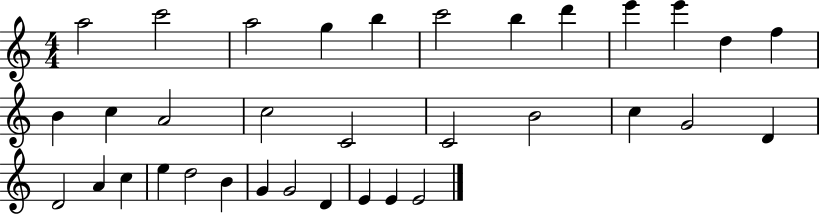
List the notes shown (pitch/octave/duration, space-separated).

A5/h C6/h A5/h G5/q B5/q C6/h B5/q D6/q E6/q E6/q D5/q F5/q B4/q C5/q A4/h C5/h C4/h C4/h B4/h C5/q G4/h D4/q D4/h A4/q C5/q E5/q D5/h B4/q G4/q G4/h D4/q E4/q E4/q E4/h